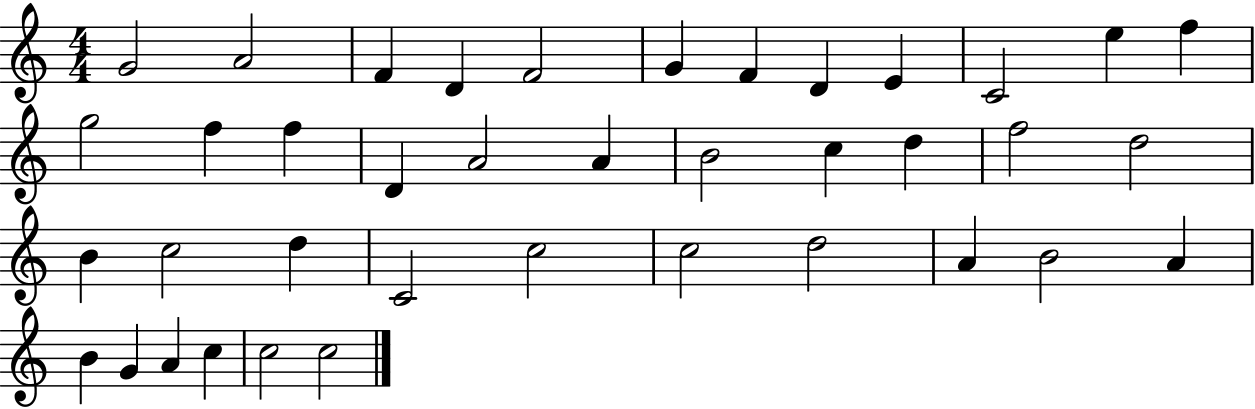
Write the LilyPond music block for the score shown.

{
  \clef treble
  \numericTimeSignature
  \time 4/4
  \key c \major
  g'2 a'2 | f'4 d'4 f'2 | g'4 f'4 d'4 e'4 | c'2 e''4 f''4 | \break g''2 f''4 f''4 | d'4 a'2 a'4 | b'2 c''4 d''4 | f''2 d''2 | \break b'4 c''2 d''4 | c'2 c''2 | c''2 d''2 | a'4 b'2 a'4 | \break b'4 g'4 a'4 c''4 | c''2 c''2 | \bar "|."
}